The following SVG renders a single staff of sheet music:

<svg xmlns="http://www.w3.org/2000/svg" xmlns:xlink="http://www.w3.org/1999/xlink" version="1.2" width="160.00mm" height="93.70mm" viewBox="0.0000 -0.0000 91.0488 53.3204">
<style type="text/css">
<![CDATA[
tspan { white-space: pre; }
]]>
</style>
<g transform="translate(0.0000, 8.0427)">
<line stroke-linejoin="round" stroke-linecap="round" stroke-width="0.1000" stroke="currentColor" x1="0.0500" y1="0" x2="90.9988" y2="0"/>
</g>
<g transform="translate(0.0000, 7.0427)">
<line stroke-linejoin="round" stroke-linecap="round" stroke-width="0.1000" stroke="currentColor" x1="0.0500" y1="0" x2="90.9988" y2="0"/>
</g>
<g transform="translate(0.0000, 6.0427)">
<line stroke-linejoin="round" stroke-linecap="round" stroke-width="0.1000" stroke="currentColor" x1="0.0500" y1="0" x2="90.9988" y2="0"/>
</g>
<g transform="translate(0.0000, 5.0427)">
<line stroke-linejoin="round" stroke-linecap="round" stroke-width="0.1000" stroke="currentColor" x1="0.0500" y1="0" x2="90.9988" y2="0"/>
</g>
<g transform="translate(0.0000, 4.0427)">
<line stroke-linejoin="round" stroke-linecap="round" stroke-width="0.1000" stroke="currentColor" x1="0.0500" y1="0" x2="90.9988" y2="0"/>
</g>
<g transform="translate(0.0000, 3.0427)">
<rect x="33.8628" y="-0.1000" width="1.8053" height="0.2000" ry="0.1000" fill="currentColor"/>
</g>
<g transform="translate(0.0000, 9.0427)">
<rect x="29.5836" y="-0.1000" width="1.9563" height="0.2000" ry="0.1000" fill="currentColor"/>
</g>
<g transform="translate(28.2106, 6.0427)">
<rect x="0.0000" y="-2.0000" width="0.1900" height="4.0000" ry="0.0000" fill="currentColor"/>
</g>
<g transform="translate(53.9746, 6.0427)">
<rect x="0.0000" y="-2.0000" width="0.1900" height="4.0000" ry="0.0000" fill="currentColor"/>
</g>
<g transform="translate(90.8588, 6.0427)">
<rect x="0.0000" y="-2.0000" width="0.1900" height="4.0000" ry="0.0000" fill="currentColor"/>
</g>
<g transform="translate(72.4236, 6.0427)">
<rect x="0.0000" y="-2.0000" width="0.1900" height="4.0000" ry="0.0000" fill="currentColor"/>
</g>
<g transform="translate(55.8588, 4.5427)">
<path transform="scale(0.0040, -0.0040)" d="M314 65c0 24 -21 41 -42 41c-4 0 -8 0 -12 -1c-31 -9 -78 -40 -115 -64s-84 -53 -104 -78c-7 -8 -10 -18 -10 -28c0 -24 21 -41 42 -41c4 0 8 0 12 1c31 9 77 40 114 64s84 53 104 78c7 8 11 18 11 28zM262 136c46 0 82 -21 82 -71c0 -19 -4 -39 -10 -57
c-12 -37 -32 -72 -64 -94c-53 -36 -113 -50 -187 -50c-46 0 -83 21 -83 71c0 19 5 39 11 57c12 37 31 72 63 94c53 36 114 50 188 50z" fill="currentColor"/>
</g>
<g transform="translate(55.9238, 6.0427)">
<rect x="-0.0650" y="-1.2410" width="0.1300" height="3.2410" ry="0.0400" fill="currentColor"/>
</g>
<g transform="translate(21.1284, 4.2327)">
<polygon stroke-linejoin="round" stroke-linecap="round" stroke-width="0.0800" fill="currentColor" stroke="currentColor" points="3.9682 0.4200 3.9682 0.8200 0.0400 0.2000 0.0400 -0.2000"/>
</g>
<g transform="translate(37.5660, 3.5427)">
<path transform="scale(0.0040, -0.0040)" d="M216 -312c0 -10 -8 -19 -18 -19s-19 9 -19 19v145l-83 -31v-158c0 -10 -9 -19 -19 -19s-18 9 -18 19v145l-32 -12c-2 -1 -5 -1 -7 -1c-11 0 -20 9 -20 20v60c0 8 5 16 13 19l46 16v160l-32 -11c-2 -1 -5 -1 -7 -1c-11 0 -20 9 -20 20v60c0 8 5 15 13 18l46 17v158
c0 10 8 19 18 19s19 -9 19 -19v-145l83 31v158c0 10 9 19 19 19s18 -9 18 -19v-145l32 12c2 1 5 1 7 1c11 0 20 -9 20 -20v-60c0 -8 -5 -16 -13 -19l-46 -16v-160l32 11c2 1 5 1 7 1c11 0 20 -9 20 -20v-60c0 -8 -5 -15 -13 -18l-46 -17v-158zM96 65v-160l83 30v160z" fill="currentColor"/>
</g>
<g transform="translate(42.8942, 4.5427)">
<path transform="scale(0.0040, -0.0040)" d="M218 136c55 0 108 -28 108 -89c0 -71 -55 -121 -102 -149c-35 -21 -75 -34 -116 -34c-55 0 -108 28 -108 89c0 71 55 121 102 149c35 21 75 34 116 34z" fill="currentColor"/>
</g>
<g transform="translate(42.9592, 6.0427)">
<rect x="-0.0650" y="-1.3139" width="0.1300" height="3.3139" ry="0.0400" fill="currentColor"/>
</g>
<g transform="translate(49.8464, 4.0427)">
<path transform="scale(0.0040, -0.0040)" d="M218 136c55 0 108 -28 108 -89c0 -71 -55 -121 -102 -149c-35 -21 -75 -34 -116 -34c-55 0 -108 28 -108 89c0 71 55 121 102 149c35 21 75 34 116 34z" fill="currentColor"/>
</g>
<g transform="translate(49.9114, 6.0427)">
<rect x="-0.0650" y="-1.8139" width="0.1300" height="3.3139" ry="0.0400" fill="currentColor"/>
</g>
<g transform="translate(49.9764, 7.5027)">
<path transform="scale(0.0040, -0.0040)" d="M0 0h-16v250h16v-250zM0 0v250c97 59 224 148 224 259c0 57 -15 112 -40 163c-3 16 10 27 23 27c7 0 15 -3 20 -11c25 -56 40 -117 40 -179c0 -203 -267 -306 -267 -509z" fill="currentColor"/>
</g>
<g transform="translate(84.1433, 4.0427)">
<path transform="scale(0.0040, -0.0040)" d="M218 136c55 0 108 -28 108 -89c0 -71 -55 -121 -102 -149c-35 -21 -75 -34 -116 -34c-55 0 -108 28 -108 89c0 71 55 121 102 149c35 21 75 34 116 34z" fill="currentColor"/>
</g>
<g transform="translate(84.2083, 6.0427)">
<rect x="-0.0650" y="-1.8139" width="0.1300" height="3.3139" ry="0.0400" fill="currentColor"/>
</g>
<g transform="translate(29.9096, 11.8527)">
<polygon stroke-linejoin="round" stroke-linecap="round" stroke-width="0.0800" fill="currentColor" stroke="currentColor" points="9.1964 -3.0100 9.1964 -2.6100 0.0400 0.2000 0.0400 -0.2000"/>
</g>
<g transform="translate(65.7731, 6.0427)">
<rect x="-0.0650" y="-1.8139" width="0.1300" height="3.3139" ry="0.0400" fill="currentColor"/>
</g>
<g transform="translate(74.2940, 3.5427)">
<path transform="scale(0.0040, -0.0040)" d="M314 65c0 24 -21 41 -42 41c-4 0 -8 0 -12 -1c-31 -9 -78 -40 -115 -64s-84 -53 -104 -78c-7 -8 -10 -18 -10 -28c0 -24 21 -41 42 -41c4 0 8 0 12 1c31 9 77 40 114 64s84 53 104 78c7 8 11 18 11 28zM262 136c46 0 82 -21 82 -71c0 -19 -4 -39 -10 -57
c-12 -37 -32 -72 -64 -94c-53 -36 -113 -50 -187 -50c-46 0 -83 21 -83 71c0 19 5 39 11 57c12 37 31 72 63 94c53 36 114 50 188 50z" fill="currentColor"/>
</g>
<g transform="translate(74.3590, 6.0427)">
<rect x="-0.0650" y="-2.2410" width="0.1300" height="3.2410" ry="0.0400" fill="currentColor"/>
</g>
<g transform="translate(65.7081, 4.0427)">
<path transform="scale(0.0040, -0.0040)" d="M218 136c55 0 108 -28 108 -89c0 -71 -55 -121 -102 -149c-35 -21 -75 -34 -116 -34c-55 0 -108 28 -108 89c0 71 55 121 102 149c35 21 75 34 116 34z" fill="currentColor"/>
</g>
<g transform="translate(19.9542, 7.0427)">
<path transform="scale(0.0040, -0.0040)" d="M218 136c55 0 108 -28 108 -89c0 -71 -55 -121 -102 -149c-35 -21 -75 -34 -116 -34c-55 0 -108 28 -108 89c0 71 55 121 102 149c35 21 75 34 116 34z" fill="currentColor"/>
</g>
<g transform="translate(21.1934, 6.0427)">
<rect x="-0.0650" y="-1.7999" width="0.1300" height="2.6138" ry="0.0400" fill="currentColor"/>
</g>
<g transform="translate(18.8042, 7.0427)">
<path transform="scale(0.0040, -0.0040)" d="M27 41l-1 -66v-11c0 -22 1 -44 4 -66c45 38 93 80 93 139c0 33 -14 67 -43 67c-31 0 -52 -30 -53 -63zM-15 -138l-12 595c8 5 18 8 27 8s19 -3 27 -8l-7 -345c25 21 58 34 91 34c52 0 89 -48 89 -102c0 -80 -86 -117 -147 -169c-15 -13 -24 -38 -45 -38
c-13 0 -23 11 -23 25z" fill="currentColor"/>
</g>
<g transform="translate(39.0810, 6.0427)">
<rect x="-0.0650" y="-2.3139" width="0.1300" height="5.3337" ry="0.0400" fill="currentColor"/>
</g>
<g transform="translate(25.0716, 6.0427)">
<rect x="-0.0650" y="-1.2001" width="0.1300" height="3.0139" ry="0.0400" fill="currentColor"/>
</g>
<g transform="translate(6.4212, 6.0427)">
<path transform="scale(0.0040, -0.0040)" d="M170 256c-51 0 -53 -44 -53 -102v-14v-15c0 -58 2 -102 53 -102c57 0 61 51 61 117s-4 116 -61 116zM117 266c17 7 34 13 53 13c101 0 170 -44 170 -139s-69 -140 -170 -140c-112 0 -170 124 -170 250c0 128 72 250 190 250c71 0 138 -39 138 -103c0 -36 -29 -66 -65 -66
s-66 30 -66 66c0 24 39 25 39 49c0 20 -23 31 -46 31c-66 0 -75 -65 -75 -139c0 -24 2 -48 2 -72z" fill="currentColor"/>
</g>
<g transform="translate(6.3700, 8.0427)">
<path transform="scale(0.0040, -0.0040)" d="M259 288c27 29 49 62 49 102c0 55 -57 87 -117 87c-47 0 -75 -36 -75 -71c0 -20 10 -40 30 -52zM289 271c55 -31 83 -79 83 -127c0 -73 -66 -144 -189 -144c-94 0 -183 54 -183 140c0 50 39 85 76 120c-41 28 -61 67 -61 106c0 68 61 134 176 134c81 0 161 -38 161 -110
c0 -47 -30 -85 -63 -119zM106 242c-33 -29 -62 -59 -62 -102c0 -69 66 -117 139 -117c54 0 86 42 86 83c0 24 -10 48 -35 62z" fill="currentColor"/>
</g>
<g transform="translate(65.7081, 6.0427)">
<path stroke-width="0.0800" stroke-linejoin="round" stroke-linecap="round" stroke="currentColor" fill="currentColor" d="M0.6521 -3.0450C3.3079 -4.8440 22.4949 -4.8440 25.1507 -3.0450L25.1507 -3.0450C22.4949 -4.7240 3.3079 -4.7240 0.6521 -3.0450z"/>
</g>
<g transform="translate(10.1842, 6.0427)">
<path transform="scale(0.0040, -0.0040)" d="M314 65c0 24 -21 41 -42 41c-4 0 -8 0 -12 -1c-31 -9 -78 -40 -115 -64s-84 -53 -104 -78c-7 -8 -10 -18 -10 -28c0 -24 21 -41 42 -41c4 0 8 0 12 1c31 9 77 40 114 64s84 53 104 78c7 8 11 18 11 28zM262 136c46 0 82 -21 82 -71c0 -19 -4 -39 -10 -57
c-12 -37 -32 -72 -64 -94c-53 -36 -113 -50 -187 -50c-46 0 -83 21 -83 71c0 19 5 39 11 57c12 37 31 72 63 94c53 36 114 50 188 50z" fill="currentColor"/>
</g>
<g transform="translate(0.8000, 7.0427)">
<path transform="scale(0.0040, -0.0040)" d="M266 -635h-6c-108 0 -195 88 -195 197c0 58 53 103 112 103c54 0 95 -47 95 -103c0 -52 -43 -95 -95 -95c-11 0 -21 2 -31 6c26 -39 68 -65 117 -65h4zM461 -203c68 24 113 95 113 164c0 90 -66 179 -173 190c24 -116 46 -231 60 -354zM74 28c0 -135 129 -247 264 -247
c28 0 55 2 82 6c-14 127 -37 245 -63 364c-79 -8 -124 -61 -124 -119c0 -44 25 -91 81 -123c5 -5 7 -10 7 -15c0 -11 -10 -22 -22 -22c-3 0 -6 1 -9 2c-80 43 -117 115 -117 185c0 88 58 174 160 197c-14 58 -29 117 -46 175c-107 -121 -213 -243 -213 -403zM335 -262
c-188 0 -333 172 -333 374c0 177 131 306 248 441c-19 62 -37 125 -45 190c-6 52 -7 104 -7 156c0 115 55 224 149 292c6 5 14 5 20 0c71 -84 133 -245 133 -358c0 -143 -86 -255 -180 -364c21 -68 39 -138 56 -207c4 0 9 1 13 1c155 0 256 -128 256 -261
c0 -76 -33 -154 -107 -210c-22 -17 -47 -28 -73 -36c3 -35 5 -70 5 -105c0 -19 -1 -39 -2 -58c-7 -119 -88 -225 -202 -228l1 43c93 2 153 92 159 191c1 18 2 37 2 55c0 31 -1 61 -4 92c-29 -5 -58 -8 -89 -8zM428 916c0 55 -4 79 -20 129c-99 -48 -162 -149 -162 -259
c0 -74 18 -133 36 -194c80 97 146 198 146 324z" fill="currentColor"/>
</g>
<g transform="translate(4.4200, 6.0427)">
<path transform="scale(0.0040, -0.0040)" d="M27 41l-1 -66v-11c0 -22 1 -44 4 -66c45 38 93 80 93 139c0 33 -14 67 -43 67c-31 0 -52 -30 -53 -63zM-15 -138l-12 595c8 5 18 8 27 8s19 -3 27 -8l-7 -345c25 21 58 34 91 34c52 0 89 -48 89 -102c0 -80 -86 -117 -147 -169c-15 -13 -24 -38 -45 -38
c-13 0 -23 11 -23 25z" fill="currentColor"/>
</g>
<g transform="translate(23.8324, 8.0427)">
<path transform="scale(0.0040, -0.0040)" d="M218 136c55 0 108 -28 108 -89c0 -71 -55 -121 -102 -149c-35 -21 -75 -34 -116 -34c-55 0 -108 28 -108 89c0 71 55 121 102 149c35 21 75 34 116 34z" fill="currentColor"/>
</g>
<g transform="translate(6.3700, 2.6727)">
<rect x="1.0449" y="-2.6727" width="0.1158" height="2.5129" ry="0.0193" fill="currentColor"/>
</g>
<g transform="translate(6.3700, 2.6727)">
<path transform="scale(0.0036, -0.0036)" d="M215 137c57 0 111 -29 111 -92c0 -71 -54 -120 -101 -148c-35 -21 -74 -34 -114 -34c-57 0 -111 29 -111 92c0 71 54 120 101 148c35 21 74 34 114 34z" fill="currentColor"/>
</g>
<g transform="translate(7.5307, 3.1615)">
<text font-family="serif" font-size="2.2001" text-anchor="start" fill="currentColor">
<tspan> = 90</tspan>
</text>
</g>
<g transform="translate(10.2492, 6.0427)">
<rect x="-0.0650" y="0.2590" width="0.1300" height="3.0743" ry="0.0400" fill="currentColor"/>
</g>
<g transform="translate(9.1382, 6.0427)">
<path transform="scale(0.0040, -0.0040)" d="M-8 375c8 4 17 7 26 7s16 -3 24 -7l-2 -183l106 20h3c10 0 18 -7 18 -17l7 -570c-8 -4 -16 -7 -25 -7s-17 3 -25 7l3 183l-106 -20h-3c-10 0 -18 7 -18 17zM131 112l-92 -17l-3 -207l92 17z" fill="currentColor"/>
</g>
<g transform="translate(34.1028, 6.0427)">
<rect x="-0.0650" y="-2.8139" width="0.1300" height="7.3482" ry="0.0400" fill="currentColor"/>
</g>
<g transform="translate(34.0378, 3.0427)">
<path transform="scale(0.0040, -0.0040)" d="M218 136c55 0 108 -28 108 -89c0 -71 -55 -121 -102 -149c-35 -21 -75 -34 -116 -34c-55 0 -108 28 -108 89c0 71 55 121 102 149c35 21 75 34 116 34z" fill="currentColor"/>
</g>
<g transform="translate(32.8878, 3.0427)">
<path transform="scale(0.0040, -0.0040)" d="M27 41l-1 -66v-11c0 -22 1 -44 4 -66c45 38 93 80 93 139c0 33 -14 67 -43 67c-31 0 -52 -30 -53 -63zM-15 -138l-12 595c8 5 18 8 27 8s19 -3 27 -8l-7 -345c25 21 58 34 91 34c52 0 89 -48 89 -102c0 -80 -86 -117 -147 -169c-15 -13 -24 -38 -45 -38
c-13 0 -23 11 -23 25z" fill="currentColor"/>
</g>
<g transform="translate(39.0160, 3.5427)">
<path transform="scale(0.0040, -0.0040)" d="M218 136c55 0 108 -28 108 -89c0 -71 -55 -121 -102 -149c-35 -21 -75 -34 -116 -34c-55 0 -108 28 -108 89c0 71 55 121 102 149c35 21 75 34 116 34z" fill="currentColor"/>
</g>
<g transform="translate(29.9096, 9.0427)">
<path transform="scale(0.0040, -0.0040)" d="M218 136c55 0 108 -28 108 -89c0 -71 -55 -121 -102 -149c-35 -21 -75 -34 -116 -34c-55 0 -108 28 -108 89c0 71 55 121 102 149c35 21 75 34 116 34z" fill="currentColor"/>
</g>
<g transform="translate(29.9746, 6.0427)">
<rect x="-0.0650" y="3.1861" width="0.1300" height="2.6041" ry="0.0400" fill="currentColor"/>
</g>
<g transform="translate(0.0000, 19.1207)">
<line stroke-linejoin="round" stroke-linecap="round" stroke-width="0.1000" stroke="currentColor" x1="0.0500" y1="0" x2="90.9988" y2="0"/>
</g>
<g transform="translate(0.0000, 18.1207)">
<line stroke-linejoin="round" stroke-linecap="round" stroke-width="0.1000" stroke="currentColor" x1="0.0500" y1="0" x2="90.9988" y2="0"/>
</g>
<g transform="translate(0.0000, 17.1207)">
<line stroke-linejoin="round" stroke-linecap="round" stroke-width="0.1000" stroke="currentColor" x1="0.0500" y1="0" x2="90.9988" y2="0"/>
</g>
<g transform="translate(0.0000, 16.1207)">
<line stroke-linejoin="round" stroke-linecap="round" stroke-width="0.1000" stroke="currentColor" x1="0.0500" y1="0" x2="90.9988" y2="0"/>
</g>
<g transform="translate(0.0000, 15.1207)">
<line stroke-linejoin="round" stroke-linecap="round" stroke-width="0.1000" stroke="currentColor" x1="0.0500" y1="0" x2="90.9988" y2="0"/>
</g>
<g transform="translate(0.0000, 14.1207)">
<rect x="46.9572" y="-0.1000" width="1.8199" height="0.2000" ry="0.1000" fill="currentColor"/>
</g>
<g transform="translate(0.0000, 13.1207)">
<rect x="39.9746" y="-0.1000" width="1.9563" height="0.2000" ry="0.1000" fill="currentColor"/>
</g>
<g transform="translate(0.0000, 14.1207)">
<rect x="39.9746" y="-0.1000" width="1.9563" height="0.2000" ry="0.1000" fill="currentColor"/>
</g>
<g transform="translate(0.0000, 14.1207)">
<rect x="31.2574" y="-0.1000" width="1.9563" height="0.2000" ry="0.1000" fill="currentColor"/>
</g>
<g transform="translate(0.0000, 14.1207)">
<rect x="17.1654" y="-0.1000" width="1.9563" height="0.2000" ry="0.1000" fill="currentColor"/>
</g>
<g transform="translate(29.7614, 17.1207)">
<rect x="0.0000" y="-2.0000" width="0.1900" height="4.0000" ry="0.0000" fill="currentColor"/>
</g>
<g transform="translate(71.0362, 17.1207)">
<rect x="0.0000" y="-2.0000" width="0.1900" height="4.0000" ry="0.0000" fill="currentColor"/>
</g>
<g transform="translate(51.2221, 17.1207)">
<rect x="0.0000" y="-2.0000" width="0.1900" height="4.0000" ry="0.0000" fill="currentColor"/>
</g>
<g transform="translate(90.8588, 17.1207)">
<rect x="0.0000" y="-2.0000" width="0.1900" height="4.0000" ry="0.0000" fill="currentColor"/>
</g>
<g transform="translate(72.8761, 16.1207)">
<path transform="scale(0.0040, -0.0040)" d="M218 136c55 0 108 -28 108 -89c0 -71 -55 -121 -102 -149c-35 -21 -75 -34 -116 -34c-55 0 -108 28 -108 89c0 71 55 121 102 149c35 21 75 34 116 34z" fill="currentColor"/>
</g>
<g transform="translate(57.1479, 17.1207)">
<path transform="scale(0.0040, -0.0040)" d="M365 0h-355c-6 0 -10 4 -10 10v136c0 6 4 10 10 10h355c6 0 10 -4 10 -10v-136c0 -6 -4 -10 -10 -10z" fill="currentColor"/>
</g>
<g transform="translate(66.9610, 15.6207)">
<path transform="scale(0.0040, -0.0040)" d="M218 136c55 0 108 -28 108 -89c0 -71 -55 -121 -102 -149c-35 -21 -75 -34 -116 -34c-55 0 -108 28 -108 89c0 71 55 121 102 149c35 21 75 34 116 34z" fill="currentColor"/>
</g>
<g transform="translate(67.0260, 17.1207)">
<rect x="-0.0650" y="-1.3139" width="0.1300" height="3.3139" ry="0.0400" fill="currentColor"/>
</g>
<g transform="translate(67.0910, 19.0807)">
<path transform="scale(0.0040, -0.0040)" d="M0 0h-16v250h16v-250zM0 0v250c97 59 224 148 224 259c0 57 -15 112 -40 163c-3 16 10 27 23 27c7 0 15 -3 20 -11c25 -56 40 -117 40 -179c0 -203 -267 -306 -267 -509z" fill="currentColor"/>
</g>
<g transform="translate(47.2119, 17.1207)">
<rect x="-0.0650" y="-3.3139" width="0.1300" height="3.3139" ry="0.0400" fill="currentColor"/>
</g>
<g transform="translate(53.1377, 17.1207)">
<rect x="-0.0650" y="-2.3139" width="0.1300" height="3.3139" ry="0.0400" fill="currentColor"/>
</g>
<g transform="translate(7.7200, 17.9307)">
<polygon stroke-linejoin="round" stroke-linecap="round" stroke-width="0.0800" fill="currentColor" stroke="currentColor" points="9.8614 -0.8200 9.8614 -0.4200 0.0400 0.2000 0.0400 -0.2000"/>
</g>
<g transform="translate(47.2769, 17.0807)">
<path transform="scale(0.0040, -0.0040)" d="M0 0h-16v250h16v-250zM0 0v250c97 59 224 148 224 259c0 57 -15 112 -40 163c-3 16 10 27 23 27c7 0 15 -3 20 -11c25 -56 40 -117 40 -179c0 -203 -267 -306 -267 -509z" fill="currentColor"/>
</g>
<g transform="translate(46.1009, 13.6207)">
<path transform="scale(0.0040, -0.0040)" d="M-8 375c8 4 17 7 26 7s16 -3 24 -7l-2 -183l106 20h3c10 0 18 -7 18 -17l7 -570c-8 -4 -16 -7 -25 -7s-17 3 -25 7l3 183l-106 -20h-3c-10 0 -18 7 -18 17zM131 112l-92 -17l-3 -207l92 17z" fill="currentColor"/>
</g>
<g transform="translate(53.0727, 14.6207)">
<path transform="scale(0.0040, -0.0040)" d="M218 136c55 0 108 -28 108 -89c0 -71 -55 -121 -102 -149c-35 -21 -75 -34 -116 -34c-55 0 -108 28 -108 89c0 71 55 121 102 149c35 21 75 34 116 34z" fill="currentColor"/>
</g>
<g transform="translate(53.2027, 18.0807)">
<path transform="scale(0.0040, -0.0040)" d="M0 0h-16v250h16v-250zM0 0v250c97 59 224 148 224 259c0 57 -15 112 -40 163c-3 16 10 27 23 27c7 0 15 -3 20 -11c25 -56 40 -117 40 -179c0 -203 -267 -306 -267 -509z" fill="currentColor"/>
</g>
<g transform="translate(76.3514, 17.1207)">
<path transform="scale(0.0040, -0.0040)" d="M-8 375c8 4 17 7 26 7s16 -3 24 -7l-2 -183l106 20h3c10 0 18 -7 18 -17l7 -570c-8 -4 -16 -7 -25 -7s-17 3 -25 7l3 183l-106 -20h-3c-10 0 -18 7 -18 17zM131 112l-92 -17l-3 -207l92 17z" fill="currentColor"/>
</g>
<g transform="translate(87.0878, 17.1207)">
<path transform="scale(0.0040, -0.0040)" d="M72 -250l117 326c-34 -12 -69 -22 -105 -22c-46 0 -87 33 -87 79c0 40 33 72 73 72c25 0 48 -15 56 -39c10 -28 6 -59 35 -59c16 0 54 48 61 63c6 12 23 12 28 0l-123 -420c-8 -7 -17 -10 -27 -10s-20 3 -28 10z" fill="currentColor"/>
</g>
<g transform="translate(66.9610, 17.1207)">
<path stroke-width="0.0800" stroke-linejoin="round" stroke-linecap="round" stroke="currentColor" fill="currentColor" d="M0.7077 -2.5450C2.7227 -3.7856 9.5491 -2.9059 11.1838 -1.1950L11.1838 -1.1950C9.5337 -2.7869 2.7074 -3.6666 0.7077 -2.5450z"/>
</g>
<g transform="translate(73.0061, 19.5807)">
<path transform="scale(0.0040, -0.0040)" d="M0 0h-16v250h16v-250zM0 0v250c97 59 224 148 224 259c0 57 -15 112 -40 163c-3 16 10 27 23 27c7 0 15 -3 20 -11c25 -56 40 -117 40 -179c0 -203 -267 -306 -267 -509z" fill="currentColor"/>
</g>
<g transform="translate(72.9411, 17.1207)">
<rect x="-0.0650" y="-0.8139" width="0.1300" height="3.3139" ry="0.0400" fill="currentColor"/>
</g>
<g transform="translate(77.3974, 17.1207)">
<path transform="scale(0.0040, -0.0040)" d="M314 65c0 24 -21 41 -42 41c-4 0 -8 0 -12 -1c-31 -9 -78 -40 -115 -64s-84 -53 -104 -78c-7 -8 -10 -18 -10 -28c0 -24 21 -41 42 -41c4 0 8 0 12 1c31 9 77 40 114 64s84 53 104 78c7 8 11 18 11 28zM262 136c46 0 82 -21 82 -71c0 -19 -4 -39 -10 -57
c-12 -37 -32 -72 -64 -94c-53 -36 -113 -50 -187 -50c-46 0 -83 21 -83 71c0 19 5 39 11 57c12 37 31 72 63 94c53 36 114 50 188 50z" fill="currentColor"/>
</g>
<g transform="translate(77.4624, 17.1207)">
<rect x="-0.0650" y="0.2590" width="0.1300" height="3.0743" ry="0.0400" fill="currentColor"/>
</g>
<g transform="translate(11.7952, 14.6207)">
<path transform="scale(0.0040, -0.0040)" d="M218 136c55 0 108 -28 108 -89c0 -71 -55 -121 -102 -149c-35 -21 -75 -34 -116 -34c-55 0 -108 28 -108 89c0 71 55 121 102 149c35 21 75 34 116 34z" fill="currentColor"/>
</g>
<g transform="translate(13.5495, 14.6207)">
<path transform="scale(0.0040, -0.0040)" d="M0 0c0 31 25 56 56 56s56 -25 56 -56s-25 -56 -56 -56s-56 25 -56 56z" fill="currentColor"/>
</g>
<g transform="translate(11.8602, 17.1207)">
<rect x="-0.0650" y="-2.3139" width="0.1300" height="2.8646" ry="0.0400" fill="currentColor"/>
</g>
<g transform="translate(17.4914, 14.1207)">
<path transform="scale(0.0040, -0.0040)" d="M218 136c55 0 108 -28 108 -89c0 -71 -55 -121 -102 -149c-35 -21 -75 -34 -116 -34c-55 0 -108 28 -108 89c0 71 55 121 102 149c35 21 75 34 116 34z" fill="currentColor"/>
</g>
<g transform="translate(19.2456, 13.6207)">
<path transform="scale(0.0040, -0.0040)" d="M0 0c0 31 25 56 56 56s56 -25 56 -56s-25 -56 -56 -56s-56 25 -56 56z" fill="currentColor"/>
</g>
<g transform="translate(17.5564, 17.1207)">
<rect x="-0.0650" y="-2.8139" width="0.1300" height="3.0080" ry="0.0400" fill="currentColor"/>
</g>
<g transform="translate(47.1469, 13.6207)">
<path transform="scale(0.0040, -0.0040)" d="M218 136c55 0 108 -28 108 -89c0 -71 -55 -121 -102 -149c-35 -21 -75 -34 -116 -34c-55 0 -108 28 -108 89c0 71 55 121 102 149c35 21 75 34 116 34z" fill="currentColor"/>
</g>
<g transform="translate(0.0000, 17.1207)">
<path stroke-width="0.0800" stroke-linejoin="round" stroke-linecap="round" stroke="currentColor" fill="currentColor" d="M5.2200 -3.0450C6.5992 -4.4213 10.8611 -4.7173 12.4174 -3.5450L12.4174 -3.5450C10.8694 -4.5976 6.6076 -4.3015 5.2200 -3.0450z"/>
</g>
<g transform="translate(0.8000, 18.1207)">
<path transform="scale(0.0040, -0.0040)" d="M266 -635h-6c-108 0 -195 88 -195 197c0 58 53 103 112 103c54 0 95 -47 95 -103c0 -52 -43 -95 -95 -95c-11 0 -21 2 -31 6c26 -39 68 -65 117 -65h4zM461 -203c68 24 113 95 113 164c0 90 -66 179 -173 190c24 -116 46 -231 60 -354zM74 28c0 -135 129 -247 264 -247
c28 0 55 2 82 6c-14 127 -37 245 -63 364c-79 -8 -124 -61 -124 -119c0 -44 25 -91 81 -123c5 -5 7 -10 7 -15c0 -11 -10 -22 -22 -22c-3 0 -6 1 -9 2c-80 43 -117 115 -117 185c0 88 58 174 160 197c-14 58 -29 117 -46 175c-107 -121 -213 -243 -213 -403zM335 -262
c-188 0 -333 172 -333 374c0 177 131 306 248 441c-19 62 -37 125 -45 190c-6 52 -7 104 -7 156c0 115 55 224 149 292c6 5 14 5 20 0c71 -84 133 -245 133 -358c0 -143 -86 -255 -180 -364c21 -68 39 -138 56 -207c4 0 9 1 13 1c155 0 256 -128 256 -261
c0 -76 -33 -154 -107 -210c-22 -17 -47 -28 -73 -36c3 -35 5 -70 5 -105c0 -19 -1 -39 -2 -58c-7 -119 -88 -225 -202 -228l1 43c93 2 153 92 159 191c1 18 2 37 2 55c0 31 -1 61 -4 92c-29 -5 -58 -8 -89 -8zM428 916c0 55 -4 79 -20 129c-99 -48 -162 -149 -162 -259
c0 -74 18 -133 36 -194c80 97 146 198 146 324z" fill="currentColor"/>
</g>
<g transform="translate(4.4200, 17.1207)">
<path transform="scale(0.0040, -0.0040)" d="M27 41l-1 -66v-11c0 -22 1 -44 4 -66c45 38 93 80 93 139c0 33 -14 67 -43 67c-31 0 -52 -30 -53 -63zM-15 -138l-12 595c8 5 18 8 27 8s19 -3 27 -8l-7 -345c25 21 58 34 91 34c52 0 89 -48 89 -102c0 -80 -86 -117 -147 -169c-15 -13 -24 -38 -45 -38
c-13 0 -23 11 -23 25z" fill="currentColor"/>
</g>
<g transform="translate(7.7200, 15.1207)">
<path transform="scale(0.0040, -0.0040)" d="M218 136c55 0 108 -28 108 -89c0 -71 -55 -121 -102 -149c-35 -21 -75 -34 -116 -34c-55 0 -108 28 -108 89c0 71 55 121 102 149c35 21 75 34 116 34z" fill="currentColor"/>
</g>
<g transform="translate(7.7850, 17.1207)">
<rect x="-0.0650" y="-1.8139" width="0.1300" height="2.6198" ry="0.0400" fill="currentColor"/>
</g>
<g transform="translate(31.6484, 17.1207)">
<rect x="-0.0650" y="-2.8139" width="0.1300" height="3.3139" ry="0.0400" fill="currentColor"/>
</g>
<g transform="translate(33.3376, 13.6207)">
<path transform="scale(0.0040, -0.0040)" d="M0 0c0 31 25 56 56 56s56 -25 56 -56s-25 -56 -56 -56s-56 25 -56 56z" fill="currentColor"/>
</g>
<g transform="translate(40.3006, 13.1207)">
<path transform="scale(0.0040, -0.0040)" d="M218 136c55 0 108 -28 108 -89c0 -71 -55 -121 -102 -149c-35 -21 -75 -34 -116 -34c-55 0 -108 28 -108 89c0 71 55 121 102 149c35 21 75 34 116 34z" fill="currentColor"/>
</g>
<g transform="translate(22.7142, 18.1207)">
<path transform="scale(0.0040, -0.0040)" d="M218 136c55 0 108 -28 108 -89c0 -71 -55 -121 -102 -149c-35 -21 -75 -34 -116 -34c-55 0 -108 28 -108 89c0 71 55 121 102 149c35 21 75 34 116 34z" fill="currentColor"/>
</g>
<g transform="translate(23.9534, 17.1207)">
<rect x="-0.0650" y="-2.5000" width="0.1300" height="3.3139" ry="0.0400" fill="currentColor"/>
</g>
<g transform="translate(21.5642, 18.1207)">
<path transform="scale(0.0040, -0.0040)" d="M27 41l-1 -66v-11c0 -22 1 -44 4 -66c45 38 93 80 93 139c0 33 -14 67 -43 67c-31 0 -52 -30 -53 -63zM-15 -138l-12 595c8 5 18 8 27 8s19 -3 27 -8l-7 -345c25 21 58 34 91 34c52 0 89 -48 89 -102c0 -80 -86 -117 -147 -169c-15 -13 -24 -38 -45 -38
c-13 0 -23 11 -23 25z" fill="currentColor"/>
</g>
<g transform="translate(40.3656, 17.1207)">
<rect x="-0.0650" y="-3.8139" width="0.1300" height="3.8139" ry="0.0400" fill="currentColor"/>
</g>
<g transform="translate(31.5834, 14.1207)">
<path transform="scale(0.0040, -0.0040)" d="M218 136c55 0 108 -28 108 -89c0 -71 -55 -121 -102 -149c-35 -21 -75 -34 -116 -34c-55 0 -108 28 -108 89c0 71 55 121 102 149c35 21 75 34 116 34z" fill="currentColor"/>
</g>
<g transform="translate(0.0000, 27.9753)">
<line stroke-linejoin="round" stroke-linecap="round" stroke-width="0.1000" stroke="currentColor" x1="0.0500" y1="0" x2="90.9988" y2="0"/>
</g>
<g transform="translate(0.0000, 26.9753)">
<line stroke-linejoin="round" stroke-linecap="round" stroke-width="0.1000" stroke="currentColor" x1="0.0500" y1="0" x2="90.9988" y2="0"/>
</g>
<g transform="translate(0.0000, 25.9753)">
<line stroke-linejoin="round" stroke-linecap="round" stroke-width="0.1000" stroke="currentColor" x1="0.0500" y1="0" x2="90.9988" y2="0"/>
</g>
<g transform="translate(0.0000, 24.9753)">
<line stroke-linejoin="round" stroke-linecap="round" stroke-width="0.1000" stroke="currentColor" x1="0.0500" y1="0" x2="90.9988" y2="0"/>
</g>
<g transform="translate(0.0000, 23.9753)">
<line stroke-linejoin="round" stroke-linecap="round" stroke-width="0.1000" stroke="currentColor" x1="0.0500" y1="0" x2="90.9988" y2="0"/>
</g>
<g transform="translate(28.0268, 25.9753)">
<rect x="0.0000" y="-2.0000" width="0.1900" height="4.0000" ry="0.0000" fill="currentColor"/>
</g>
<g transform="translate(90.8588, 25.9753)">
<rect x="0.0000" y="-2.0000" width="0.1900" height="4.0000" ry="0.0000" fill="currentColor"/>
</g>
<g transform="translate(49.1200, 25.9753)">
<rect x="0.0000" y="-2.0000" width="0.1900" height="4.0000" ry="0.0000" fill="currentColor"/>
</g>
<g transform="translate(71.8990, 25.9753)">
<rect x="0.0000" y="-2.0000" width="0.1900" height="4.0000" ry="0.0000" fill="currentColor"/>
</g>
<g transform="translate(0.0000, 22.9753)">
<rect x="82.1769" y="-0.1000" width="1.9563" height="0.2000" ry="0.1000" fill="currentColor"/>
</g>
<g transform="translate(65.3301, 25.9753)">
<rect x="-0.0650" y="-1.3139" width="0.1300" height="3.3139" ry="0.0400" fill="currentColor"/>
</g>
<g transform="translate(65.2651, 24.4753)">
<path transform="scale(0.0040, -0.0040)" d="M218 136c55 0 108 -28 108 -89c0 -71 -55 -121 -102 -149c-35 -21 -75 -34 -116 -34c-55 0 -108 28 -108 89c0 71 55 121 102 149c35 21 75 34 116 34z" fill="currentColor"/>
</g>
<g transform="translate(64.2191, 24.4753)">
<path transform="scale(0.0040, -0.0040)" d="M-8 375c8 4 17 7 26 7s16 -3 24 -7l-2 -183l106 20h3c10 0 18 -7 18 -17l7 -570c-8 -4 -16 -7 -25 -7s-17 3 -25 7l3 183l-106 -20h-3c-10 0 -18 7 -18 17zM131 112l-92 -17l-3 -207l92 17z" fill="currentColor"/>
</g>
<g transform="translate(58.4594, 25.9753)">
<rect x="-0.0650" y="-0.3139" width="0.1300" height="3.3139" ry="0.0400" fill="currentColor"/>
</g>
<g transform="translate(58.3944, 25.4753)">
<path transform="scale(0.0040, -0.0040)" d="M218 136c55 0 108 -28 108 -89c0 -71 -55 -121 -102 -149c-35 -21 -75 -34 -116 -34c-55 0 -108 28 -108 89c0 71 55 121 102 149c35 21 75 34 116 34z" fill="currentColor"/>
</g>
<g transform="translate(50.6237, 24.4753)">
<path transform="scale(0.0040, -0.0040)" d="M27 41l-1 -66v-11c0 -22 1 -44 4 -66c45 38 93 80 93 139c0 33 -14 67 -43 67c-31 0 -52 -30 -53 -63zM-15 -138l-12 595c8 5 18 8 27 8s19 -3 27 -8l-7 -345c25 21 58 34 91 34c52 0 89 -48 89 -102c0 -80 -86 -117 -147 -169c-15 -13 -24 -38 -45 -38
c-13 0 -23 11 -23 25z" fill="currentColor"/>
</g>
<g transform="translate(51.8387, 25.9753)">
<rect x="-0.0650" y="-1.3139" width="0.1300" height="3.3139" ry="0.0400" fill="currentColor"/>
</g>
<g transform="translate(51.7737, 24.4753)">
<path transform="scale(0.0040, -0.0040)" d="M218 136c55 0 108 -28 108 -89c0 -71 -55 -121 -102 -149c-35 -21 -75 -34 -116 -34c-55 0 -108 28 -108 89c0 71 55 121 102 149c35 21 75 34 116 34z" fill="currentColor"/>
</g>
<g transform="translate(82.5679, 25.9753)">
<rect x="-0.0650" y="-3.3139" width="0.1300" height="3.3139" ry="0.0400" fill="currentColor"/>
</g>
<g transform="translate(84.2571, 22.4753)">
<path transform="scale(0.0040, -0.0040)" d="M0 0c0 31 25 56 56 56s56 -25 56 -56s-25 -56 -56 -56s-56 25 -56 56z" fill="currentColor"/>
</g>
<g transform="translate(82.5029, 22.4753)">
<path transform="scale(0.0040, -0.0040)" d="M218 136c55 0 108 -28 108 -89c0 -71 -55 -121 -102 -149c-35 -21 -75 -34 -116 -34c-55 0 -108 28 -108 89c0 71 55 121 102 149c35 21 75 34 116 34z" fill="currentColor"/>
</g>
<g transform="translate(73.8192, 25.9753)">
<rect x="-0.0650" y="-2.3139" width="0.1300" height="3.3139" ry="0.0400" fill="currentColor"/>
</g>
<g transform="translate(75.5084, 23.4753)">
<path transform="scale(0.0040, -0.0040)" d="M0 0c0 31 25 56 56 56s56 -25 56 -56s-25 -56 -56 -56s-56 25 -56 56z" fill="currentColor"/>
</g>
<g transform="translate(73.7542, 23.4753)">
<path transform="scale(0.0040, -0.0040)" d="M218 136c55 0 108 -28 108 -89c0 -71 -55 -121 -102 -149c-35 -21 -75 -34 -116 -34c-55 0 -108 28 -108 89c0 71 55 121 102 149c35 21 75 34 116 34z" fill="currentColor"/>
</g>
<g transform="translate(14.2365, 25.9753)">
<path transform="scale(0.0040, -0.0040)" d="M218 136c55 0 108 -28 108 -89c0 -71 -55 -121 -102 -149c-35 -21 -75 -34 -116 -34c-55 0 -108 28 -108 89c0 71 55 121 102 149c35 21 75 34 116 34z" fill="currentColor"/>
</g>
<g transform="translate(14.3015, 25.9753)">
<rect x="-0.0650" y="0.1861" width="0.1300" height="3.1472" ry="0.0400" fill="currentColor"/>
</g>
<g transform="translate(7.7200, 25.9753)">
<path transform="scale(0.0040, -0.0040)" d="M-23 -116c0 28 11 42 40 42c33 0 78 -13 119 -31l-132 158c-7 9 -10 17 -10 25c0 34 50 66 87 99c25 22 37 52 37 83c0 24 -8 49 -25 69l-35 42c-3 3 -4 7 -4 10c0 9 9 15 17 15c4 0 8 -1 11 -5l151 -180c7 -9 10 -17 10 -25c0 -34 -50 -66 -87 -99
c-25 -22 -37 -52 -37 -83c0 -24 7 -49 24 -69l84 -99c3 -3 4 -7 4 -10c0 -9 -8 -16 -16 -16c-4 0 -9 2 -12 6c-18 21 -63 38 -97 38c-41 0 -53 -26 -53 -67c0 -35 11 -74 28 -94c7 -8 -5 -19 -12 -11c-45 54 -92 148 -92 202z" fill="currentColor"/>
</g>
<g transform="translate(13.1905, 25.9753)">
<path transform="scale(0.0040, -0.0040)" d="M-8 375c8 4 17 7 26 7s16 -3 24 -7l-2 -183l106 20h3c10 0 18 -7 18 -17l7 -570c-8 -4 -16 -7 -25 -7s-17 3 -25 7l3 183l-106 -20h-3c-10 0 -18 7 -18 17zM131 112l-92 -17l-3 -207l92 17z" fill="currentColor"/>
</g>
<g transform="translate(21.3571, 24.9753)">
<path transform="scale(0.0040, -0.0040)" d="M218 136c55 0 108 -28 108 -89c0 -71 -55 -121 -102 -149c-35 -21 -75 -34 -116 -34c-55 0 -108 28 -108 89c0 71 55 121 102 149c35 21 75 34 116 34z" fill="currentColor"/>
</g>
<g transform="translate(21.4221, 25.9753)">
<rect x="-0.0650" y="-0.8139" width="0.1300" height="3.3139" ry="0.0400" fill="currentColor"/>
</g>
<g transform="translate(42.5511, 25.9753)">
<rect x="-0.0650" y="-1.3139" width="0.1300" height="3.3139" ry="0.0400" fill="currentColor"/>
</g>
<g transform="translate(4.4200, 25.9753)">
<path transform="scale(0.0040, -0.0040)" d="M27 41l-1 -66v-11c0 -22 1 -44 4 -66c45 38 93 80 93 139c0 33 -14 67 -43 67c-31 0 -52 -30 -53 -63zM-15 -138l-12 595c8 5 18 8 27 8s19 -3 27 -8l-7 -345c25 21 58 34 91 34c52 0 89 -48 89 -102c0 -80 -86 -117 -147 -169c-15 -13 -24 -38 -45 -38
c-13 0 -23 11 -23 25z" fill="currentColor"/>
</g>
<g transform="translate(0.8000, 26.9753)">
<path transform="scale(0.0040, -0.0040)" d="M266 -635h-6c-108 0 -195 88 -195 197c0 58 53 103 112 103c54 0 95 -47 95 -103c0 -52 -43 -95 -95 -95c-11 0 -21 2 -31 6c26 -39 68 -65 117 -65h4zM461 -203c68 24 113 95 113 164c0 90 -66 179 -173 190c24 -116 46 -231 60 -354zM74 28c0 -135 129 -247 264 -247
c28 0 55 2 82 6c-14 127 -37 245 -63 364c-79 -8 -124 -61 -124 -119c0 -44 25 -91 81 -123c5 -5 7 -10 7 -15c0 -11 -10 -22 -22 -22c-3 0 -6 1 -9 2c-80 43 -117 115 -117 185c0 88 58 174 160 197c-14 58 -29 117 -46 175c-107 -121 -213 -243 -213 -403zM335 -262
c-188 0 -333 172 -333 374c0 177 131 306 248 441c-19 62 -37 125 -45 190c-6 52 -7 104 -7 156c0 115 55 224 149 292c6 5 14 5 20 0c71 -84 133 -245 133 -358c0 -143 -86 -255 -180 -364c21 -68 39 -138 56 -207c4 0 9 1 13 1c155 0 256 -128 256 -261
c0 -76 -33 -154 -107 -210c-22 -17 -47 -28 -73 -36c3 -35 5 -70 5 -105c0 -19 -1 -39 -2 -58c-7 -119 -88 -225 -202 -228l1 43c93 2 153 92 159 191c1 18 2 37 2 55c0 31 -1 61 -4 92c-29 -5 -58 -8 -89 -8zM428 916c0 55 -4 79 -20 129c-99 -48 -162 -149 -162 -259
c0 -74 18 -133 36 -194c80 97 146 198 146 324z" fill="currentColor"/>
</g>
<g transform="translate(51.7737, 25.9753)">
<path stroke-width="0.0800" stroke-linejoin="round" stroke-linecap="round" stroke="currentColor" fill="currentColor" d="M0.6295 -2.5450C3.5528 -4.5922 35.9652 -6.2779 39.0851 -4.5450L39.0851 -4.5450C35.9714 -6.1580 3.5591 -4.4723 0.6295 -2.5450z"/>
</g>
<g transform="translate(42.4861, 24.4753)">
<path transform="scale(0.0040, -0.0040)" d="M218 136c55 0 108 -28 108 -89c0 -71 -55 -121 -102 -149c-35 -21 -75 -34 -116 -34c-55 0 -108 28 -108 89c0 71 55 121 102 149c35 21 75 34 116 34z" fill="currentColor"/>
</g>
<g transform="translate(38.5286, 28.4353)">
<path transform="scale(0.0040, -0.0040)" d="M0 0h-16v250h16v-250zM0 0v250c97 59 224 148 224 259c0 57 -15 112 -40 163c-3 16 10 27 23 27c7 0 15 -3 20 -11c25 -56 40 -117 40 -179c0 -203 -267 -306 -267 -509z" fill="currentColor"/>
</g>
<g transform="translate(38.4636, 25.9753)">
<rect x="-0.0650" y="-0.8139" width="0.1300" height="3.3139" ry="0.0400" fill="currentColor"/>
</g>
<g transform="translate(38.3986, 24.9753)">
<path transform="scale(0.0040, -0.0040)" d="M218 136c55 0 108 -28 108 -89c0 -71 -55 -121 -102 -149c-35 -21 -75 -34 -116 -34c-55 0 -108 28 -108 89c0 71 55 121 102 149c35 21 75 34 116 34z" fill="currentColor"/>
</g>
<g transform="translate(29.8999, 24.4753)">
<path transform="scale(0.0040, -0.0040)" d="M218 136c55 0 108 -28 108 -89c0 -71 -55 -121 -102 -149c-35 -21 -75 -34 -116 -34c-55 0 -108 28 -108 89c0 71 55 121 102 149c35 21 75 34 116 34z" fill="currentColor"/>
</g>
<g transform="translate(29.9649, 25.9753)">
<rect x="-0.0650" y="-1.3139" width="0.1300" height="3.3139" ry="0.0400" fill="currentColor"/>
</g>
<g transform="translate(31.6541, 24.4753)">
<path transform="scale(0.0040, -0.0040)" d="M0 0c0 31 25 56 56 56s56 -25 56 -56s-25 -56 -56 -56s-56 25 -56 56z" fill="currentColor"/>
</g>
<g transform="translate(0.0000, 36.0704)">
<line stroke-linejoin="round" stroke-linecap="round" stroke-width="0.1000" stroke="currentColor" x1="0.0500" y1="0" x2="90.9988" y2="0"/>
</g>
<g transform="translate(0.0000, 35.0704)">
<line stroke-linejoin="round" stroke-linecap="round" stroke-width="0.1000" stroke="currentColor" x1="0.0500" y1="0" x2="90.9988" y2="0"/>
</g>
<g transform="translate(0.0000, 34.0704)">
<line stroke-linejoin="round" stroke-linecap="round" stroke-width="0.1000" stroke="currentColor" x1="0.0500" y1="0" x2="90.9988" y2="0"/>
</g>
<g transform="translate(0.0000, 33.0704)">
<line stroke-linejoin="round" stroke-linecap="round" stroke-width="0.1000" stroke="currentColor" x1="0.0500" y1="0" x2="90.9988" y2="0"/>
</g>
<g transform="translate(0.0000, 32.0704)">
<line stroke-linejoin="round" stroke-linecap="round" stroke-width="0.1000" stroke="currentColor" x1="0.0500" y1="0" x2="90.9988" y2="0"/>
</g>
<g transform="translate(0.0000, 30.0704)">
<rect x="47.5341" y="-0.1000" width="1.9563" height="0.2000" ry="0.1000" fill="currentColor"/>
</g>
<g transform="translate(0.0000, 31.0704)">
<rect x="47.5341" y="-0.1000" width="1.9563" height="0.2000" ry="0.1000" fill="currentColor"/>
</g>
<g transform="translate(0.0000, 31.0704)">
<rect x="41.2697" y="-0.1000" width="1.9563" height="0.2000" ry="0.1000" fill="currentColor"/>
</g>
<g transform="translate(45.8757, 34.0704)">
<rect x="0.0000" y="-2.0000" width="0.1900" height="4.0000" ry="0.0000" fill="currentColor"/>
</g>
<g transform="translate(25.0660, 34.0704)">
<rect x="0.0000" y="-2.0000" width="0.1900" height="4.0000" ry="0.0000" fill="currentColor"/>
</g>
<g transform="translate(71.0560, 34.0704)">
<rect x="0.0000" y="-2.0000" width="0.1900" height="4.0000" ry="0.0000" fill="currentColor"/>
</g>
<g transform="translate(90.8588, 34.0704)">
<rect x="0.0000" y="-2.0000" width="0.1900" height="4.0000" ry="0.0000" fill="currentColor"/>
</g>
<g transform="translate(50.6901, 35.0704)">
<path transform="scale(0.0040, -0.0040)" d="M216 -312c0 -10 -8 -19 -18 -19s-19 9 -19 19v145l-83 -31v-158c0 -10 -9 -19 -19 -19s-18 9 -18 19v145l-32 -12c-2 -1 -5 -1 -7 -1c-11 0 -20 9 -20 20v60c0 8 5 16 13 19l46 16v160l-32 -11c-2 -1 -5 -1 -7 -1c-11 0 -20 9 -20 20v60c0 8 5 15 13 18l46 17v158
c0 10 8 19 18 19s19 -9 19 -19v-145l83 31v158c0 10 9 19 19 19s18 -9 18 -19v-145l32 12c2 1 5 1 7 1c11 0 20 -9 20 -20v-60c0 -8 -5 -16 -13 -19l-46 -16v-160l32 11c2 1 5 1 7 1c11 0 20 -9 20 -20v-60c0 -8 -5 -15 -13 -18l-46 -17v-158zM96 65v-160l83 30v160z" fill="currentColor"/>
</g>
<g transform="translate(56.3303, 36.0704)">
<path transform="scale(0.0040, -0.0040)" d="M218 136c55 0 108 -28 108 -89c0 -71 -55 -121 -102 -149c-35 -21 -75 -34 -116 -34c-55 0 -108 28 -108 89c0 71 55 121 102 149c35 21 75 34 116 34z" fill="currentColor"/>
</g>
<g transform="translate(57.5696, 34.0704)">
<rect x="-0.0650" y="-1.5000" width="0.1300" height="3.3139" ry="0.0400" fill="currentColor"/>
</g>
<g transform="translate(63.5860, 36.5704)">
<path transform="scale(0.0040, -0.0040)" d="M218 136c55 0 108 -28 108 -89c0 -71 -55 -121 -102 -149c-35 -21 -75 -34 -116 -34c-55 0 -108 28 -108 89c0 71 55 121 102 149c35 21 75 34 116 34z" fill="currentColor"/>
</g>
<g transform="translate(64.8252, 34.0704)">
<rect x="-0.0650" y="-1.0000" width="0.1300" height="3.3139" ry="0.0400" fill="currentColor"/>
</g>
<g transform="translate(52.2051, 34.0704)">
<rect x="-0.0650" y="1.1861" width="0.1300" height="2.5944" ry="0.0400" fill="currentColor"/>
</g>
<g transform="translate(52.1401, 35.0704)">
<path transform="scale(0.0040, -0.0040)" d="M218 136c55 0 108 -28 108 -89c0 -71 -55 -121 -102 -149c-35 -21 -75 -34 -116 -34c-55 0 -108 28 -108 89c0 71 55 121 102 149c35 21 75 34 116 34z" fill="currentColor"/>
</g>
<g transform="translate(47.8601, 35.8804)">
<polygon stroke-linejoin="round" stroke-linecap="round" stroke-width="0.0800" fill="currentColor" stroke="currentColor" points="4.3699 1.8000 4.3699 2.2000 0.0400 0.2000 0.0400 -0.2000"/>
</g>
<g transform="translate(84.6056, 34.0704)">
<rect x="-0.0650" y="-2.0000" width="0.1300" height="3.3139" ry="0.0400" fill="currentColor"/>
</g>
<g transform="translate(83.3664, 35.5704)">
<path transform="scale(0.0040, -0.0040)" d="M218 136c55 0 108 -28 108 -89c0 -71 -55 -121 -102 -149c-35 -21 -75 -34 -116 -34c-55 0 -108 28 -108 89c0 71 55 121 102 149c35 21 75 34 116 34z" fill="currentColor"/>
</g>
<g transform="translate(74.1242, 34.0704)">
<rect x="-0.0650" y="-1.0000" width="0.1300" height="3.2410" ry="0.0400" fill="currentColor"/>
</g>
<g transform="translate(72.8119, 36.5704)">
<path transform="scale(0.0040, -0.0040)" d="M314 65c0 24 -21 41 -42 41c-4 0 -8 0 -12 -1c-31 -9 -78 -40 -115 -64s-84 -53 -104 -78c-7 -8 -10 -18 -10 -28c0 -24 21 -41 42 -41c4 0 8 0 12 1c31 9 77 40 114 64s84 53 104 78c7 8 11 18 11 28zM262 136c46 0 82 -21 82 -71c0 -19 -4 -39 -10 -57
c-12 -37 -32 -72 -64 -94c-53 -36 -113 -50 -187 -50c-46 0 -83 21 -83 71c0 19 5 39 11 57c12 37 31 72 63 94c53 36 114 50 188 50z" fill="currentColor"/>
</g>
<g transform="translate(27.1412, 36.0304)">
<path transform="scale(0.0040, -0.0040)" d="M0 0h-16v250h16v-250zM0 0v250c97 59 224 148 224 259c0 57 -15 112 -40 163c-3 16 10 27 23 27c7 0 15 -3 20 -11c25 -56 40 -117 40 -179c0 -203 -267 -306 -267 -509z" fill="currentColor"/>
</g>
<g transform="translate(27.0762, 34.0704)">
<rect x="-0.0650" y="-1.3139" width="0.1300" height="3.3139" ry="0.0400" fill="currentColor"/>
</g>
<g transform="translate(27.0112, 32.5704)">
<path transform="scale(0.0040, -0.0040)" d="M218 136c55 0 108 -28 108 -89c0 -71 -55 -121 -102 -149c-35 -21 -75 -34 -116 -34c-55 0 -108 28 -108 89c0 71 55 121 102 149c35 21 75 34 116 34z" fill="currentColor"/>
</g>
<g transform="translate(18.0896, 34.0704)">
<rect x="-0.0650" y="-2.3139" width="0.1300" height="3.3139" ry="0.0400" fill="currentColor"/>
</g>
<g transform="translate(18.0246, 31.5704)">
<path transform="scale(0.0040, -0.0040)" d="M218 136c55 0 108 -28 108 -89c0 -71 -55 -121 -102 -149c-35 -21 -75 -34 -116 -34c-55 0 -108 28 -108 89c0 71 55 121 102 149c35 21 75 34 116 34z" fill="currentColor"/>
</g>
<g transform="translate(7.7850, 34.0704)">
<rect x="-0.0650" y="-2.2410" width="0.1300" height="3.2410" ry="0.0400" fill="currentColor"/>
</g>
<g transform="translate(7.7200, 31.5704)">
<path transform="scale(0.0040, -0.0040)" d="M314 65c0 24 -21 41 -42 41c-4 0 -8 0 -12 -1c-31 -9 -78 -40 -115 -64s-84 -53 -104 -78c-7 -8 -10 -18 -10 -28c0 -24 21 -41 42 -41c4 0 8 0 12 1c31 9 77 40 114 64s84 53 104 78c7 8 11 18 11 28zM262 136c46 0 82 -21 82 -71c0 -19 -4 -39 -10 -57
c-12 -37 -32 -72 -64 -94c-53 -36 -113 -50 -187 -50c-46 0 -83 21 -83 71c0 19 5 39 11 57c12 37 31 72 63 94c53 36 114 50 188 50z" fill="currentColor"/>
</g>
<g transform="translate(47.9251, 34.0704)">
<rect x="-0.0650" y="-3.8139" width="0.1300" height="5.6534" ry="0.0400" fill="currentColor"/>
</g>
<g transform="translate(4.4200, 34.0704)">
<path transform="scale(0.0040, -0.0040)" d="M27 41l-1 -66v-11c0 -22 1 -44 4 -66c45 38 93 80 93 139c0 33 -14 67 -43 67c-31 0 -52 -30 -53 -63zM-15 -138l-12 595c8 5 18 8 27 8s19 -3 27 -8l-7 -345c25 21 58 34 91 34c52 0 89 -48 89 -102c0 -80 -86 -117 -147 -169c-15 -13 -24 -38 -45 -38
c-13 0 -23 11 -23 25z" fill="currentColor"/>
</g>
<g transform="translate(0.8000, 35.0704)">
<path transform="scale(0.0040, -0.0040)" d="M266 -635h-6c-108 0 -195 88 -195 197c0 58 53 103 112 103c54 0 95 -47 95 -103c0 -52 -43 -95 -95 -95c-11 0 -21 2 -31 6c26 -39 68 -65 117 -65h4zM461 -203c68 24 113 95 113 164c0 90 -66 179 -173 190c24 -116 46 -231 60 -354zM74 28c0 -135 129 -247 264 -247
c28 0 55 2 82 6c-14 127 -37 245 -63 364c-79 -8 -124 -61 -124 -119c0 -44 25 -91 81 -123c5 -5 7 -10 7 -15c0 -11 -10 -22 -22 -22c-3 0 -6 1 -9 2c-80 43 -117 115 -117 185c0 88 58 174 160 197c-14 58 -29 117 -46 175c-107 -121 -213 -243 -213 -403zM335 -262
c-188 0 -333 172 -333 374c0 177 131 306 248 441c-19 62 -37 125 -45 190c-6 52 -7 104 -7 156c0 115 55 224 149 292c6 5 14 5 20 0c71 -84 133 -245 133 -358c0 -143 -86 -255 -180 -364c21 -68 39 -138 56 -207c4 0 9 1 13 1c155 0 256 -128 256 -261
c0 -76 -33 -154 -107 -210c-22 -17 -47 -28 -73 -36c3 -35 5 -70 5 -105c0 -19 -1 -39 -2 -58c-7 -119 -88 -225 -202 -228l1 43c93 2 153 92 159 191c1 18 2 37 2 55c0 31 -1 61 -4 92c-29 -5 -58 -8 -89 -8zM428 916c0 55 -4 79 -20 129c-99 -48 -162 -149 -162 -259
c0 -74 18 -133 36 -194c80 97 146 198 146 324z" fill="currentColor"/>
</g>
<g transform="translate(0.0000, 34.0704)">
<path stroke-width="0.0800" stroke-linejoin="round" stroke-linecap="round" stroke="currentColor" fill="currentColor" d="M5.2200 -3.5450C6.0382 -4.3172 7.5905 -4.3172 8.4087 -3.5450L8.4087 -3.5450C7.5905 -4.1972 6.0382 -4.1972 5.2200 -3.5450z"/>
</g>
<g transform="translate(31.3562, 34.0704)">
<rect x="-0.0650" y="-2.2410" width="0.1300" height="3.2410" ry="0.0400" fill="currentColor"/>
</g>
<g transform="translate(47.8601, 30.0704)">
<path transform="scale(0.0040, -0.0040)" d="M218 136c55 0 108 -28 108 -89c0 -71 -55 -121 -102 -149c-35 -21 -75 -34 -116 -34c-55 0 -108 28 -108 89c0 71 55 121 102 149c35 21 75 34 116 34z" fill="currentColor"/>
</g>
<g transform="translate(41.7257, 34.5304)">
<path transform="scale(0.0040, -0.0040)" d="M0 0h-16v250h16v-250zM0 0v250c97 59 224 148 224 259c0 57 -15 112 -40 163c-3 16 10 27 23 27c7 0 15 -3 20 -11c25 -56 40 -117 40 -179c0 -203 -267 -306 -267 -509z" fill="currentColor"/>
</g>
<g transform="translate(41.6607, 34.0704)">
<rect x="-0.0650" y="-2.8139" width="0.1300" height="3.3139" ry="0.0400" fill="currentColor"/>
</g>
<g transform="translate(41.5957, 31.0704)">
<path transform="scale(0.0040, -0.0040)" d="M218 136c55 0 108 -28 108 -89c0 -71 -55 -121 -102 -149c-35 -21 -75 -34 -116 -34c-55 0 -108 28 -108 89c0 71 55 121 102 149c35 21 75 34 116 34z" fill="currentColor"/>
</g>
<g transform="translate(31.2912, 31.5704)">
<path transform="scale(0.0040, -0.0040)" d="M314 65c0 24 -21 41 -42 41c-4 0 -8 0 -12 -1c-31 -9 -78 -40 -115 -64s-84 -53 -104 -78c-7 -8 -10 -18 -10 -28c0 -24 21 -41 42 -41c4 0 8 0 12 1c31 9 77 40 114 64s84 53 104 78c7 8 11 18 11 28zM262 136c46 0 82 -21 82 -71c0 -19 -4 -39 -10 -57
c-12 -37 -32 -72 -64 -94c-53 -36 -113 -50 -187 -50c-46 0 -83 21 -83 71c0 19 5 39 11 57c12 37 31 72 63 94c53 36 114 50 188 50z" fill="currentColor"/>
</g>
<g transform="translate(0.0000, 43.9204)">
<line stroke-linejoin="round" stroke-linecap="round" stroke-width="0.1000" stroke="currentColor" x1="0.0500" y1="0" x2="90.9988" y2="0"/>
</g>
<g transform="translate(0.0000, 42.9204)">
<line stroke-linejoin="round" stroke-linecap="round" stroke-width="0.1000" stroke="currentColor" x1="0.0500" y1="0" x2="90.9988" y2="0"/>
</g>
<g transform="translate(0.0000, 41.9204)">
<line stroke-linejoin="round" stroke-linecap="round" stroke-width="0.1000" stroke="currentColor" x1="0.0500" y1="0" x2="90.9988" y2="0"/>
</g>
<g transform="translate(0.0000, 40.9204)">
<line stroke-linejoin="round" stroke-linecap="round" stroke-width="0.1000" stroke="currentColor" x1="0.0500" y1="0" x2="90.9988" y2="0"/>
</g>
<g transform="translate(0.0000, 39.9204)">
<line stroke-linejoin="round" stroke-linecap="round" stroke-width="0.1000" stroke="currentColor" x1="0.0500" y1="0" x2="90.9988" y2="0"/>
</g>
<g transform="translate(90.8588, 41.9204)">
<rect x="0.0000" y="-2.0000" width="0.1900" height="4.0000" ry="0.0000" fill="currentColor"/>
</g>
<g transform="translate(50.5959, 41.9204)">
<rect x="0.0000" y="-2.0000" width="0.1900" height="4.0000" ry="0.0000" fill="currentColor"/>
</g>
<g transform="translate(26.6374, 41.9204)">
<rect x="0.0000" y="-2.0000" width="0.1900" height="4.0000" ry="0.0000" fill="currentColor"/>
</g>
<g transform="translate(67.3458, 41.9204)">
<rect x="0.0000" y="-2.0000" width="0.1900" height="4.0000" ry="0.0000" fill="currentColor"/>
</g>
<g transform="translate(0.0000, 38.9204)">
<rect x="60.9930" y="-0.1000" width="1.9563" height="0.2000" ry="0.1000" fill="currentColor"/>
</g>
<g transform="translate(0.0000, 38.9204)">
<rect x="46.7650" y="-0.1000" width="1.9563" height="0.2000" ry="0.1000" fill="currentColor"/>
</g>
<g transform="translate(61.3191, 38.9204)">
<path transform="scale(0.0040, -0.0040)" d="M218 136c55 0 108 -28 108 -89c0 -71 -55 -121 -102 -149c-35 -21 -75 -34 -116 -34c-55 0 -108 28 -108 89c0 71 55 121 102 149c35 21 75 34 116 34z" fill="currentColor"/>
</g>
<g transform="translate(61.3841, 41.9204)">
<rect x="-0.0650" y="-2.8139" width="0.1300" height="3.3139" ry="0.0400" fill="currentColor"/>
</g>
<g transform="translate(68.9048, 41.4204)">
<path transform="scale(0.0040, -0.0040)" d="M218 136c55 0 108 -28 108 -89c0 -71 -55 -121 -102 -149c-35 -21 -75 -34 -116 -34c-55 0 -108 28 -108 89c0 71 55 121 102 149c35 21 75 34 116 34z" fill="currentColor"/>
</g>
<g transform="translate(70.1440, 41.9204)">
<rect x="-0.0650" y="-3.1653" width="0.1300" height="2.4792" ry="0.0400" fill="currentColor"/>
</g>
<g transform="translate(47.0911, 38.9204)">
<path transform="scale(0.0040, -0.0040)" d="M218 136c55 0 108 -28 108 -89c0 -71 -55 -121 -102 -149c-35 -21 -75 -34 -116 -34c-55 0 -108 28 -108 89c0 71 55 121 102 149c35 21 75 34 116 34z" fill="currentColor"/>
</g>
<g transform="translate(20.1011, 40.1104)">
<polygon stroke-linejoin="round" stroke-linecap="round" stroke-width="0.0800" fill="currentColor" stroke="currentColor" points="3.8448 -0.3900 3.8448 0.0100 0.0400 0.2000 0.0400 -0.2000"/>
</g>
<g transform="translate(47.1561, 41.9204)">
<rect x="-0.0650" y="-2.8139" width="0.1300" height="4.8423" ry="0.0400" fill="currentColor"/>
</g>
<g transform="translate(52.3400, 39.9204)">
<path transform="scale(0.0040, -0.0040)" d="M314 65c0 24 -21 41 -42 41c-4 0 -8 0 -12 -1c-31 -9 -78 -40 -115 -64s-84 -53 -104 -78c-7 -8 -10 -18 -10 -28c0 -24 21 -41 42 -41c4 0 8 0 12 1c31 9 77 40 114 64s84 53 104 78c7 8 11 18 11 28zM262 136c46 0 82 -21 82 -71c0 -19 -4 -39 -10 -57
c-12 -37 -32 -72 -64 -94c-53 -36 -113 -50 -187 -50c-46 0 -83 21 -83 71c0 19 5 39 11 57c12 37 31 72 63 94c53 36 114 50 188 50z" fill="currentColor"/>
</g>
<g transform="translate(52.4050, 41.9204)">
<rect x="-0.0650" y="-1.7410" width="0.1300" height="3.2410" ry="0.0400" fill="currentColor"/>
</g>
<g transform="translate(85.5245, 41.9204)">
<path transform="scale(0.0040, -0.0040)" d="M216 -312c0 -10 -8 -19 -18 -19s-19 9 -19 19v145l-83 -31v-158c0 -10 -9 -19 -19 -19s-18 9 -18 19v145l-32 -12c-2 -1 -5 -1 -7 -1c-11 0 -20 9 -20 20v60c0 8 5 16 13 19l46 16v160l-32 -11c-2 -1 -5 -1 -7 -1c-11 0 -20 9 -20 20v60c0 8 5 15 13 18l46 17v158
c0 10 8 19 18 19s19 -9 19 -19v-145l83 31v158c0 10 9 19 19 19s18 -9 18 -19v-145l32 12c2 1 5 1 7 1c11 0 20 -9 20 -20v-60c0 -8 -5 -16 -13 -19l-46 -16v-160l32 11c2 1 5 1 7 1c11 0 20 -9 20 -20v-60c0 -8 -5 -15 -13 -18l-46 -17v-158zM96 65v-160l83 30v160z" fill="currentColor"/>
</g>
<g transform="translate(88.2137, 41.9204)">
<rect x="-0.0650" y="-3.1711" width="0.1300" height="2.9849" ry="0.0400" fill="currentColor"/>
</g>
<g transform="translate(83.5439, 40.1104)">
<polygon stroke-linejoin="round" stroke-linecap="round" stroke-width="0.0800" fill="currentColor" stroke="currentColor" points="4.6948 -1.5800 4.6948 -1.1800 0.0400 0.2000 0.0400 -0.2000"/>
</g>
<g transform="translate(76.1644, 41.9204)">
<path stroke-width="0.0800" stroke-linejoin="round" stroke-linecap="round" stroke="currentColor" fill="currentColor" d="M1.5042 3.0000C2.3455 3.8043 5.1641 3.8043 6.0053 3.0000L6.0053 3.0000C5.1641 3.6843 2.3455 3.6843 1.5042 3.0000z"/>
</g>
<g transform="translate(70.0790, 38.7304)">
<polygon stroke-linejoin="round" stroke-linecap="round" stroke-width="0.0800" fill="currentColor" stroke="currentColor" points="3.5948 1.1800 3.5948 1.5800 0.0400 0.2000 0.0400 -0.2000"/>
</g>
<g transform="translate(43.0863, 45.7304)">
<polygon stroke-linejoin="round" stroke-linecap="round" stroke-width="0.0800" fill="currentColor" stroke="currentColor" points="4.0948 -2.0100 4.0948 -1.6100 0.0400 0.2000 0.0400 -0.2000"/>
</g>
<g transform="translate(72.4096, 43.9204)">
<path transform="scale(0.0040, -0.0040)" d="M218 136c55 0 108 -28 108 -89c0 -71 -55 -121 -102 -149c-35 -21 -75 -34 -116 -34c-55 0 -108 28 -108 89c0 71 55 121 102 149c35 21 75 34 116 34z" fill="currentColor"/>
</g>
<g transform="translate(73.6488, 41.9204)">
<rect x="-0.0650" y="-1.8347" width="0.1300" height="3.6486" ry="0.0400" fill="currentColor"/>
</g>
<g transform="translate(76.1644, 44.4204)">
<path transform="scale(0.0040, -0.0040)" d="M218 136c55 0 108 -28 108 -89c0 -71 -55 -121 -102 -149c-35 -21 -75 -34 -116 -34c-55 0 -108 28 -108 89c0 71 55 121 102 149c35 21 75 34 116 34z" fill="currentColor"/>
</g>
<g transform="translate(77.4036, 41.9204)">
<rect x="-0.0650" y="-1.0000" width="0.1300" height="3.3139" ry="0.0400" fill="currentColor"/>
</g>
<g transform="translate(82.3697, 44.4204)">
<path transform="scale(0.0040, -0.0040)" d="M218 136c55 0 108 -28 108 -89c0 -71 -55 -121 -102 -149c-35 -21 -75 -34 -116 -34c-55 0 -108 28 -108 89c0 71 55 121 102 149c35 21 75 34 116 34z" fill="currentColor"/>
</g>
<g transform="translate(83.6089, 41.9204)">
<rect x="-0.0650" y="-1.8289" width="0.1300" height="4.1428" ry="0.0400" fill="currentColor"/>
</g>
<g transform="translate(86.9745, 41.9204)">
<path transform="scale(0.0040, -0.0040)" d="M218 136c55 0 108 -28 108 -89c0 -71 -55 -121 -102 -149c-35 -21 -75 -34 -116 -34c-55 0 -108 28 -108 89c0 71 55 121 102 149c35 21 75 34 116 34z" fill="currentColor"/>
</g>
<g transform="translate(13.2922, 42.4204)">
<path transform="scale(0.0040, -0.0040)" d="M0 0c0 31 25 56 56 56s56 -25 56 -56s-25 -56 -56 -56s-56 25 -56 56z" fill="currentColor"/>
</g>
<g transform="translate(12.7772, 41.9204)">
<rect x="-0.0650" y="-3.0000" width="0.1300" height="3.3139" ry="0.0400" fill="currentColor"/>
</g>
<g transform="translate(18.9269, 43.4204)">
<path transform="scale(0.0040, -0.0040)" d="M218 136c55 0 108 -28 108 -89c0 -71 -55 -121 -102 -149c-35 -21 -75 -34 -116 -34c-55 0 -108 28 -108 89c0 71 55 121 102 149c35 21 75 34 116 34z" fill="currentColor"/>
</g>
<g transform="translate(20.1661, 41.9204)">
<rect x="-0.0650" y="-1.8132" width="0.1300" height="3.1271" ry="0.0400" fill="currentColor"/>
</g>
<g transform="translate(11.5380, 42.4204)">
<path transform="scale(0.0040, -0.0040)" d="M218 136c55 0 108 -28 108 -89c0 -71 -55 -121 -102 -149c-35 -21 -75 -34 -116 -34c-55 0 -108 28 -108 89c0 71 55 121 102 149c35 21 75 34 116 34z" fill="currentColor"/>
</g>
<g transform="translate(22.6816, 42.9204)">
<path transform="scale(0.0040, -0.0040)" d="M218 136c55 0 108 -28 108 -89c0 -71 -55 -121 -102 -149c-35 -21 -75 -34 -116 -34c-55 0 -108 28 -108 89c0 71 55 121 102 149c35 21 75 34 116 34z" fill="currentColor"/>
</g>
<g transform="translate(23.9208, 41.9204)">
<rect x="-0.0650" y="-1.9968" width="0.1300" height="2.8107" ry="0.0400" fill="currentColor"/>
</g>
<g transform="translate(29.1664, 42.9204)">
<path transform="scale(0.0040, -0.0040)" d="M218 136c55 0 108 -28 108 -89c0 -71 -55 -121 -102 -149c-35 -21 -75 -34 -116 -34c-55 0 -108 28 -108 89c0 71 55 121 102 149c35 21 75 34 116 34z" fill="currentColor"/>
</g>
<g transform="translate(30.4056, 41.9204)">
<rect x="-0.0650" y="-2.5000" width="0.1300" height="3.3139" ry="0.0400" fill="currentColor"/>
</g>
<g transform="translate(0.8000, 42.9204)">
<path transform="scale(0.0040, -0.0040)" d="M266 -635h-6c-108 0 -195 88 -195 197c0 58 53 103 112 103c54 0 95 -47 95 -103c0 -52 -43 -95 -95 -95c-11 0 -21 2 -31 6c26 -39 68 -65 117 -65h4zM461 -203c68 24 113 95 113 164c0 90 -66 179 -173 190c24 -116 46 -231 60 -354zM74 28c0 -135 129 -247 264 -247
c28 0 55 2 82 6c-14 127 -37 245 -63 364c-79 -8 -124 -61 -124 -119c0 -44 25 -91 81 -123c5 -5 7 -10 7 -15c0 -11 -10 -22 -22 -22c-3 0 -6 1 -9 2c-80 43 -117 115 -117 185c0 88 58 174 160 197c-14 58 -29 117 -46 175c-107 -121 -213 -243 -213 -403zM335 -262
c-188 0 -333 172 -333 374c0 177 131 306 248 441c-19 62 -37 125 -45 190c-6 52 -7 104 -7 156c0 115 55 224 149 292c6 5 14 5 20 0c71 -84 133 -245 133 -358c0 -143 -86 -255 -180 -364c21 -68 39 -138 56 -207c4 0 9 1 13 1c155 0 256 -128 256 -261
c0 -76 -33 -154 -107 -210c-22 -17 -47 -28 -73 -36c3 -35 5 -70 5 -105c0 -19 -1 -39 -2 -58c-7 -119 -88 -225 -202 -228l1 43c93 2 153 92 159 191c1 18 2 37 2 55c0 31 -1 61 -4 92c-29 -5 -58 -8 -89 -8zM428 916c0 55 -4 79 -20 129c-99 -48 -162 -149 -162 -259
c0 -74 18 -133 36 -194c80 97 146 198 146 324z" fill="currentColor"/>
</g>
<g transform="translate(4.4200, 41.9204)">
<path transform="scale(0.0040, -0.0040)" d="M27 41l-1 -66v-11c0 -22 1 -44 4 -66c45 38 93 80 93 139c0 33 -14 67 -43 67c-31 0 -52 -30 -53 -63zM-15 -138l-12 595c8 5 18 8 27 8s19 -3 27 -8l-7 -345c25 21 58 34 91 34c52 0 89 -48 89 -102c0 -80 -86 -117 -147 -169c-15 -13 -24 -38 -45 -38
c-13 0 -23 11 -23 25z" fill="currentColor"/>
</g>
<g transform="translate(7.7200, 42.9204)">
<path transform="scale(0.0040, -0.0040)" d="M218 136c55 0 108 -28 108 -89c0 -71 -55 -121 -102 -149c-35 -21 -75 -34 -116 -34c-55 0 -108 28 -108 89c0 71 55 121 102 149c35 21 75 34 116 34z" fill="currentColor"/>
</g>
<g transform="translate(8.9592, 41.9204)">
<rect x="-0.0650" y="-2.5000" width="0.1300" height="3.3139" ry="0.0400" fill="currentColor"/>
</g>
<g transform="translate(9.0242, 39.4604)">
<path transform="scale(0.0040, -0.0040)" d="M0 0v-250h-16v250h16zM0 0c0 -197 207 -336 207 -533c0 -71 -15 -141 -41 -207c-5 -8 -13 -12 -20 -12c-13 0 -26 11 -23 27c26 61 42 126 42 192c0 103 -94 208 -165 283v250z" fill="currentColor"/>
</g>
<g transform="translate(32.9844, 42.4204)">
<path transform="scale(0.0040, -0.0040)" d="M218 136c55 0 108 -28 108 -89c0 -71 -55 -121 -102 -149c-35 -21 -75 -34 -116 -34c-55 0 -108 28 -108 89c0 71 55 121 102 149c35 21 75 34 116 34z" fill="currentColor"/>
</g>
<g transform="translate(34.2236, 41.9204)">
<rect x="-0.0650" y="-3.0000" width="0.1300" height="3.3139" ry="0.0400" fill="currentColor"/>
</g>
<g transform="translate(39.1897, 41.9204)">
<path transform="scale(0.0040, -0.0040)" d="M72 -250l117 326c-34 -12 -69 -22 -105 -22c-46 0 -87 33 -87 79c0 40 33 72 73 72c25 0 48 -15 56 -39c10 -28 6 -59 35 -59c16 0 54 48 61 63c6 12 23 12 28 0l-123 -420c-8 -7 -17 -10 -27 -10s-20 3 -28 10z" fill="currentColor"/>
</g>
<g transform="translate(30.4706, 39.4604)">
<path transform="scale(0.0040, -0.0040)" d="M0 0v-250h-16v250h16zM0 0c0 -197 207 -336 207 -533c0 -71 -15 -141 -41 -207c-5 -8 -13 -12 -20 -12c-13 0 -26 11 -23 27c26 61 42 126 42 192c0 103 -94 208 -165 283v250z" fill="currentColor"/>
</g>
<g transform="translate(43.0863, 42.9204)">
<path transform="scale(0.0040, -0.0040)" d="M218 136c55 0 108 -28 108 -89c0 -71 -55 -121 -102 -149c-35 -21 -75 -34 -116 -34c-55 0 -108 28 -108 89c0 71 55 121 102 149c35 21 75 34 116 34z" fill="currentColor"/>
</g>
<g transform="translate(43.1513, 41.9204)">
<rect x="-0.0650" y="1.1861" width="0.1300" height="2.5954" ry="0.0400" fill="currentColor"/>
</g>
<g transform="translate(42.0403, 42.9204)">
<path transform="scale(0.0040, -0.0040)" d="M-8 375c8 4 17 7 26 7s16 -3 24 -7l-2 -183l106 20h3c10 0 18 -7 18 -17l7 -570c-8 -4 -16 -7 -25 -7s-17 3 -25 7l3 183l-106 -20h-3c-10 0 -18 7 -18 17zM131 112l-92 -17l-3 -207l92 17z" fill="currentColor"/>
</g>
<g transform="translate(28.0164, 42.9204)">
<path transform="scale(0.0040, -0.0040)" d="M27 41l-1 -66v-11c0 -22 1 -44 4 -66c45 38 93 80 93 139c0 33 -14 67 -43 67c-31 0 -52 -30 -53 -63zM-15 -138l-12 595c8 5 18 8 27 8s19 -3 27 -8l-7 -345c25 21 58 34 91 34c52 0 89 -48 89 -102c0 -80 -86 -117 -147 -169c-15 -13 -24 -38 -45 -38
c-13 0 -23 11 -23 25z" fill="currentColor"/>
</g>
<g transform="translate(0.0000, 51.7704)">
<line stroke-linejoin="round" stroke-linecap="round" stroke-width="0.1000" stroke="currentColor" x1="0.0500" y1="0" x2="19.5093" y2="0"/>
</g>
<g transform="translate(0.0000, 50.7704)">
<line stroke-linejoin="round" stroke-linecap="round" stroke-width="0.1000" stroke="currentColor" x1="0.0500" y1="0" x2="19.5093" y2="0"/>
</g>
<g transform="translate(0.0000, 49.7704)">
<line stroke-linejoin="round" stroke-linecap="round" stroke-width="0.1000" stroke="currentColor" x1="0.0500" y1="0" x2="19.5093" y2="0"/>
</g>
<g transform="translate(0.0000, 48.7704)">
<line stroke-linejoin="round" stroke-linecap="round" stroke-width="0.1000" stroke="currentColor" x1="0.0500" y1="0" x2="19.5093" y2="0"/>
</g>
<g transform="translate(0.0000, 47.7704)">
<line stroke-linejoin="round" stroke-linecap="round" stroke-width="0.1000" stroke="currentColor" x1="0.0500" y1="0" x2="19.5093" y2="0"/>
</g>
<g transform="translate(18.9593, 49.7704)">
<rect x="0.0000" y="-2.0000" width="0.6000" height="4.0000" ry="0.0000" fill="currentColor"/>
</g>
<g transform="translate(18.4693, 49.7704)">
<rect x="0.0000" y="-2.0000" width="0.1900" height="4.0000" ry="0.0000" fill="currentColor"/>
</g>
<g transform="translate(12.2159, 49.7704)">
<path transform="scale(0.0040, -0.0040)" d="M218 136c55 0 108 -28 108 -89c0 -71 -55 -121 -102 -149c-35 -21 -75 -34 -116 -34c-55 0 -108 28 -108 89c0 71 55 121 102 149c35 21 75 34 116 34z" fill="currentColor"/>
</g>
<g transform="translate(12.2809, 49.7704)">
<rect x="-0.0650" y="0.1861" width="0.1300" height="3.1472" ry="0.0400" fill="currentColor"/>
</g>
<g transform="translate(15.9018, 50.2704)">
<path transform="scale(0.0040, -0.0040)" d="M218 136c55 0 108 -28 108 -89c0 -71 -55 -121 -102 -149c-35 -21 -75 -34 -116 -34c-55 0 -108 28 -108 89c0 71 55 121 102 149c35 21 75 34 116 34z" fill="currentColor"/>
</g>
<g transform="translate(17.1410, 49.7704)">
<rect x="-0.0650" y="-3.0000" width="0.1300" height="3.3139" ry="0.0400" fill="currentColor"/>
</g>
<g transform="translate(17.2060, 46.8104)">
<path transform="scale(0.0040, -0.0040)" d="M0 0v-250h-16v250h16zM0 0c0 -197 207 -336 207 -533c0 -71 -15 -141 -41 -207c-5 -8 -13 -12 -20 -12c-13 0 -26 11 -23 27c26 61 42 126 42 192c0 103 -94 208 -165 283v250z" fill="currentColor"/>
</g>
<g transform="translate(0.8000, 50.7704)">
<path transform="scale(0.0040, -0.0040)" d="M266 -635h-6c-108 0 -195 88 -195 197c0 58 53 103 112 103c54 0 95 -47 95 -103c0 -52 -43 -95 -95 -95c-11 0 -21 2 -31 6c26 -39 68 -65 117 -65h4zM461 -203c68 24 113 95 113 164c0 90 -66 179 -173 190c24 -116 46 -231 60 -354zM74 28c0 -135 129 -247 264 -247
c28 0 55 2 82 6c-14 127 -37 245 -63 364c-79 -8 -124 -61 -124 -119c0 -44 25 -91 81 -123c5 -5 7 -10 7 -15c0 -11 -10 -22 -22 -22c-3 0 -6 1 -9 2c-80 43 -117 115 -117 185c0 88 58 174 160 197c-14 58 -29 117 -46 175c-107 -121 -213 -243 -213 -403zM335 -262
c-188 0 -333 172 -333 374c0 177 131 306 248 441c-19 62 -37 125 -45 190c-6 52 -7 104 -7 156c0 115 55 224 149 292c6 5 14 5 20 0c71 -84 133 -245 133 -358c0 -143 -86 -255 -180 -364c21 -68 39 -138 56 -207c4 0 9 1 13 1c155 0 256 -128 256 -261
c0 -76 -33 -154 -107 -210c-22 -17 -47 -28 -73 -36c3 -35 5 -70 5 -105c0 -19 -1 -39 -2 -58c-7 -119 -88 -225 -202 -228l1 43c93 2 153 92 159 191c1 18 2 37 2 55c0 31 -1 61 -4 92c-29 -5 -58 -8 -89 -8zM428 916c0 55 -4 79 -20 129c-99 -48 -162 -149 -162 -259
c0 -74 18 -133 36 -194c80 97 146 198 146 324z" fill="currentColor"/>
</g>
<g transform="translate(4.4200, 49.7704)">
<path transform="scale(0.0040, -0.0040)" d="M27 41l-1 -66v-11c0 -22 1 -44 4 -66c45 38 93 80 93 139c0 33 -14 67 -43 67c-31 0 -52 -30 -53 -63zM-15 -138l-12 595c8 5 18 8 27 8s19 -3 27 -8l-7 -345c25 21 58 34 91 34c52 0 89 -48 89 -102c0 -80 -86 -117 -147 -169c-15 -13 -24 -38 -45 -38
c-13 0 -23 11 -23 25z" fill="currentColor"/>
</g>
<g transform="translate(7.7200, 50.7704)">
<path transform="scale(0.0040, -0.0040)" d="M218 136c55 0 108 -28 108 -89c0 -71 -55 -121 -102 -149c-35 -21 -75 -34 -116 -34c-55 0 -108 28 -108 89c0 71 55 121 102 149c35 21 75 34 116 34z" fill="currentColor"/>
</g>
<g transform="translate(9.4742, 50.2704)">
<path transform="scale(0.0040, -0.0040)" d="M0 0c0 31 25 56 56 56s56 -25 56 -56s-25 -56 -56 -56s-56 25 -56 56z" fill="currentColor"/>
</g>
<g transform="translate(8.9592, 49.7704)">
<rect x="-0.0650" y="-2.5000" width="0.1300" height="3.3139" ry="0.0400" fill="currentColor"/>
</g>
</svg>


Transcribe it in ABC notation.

X:1
T:
M:6/8
L:1/8
Q:1/4=90
K:F
=B4 _G E | C _a ^g e2 f | e4 (f2 | g4 f2 |
f g3/2) a3/2 _G2 | a3 c'2 =b | g z4 (e | d =B4) z |
z2 =B2 d2 | e3 d e2 | (_e2 c2 =e2 | g3 b3 |
g4) g2 | e g4 a | c' ^G E2 D2 | D4 F2 |
G A3 F G | _G A2 z =G a | f4 a2 | c E D2- D ^B |
G3 B2 A |]